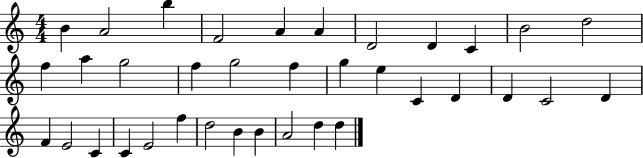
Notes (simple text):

B4/q A4/h B5/q F4/h A4/q A4/q D4/h D4/q C4/q B4/h D5/h F5/q A5/q G5/h F5/q G5/h F5/q G5/q E5/q C4/q D4/q D4/q C4/h D4/q F4/q E4/h C4/q C4/q E4/h F5/q D5/h B4/q B4/q A4/h D5/q D5/q